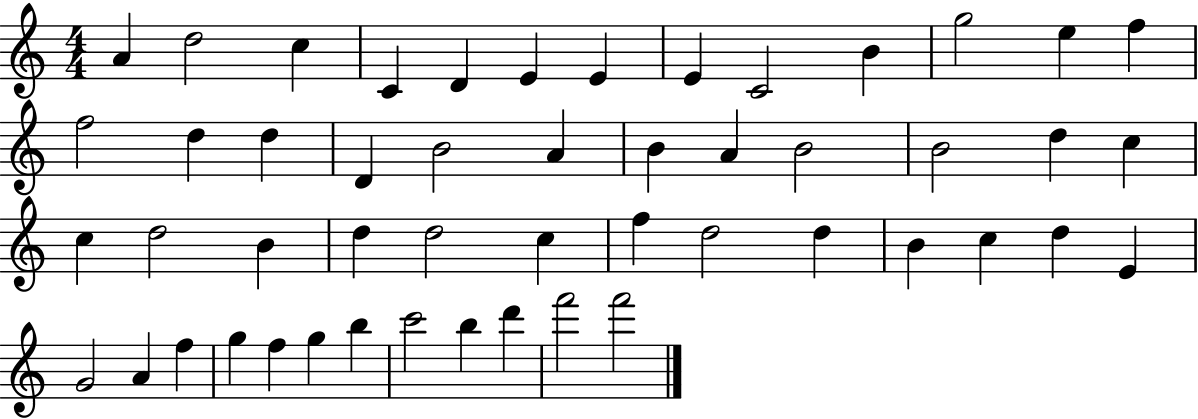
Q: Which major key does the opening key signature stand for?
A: C major